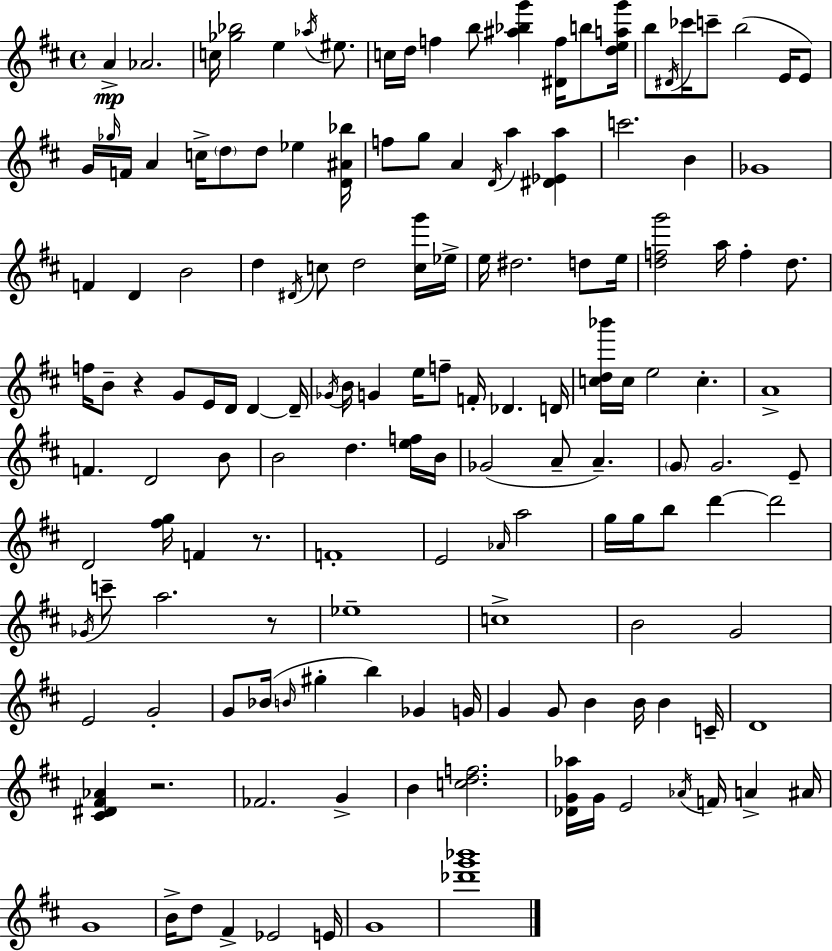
{
  \clef treble
  \time 4/4
  \defaultTimeSignature
  \key d \major
  a'4->\mp aes'2. | c''16 <ges'' bes''>2 e''4 \acciaccatura { aes''16 } eis''8. | c''16 d''16 f''4 b''8 <ais'' bes'' g'''>4 <dis' f''>16 b''8 <d'' e'' a'' g'''>16 | b''8 \acciaccatura { dis'16 } ces'''16 c'''8-- b''2( e'16 e'8) | \break g'16 \grace { ges''16 } f'16 a'4 c''16-> \parenthesize d''8 d''8 ees''4 <d' ais' bes''>16 | f''8 g''8 a'4 \acciaccatura { d'16 } a''4 <dis' ees' a''>4 | c'''2. b'4 | ges'1 | \break f'4 d'4 b'2 | d''4 \acciaccatura { dis'16 } c''8 d''2 <c'' g'''>16 ees''16-> | e''16 dis''2. d''8 e''16 | <d'' f'' g'''>2 a''16 f''4-. d''8. | \break f''16 b'8-- r4 g'8 e'16 d'16 d'4~ d'16-- | \acciaccatura { ges'16 } b'16 g'4 e''16 f''8-- f'16-. des'4. d'16 | <c'' d'' bes'''>16 c''16 e''2 c''4.-. | a'1-> | \break f'4. d'2 b'8 | b'2 d''4. <e'' f''>16 b'16 | ges'2( a'8-- a'4.--) | \parenthesize g'8 g'2. e'8-- | \break d'2 <fis'' g''>16 f'4 r8. | f'1-. | e'2 \grace { aes'16 } a''2 | g''16 g''16 b''8 d'''4~ d'''2 | \break \acciaccatura { ges'16 } c'''8-- a''2. r8 | ees''1-- | c''1-> | b'2 g'2 | \break e'2 g'2-. | g'8 bes'16( \grace { b'16 } gis''4-. b''4) ges'4 g'16 | g'4 g'8 b'4 b'16 b'4 c'16-- | d'1 | \break <cis' dis' fis' aes'>4 r2. | fes'2. g'4-> | b'4 <c'' d'' f''>2. | <des' g' aes''>16 g'16 e'2 \acciaccatura { aes'16 } f'16 a'4-> ais'16 | \break g'1 | b'16-> d''8 fis'4-> ees'2 e'16 | g'1 | <des''' g''' bes'''>1 | \break \bar "|."
}